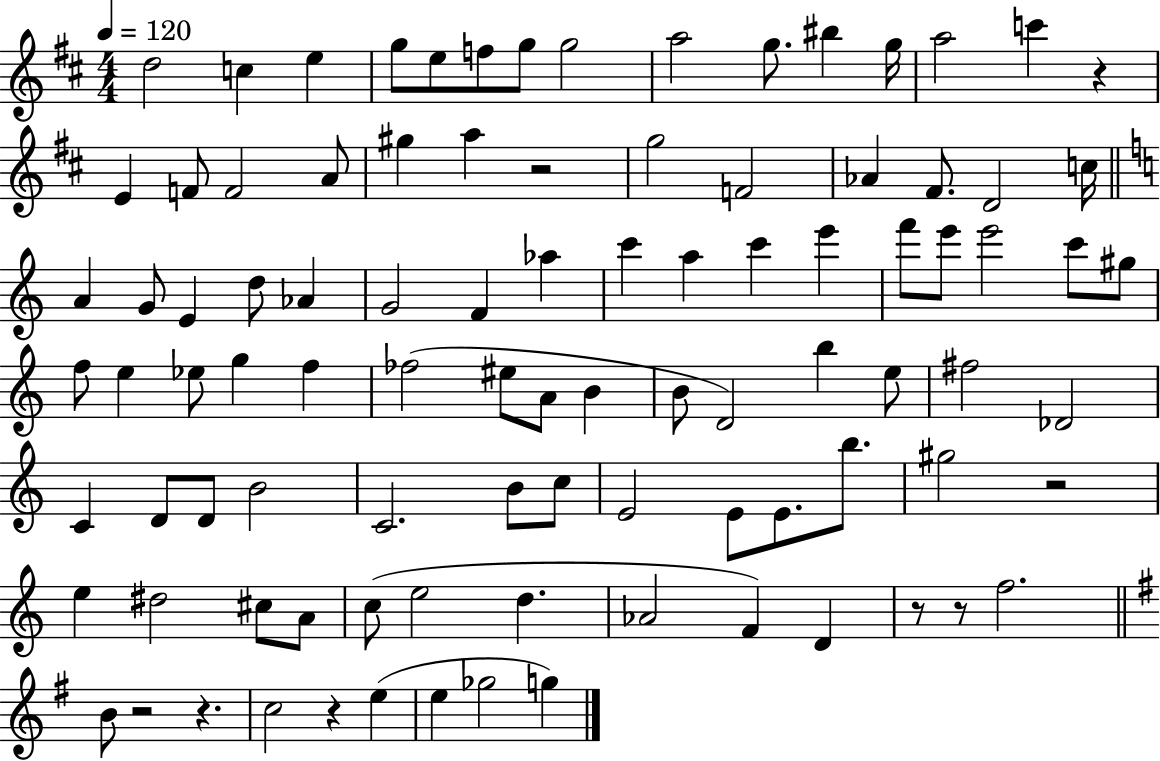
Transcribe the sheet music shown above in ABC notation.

X:1
T:
M:4/4
L:1/8
Q:1/4=120
K:D
d4 =c2 e2 | g e =f g g4 | a4 g3/2 ^b2 g/2 | a4 =c'2 z2 |
E2 =F =F4 A | ^g2 a2 z4 | g4 =F4 | _A2 F3/2 D4 =c/2 ||
K:C
A2 G E2 d _A2 | G4 F2 _a2 | c'2 a2 c'2 e'2 | f' e' e'4 c' ^g |
f e2 _e g2 f2 | (_f4 ^e A B2 | B D4) b2 e | ^f4 _D4 |
C2 D D B4 | C6 B c | E4 E E3/2 b3/2 | ^g4 z4 |
e2 ^d4 ^c A | (c e4 d3 | _A4 F2) D2 | z z f6 ||
K:G
B z4 z3 | c4 z2 (e2 | e2 _g4 =g2) |]